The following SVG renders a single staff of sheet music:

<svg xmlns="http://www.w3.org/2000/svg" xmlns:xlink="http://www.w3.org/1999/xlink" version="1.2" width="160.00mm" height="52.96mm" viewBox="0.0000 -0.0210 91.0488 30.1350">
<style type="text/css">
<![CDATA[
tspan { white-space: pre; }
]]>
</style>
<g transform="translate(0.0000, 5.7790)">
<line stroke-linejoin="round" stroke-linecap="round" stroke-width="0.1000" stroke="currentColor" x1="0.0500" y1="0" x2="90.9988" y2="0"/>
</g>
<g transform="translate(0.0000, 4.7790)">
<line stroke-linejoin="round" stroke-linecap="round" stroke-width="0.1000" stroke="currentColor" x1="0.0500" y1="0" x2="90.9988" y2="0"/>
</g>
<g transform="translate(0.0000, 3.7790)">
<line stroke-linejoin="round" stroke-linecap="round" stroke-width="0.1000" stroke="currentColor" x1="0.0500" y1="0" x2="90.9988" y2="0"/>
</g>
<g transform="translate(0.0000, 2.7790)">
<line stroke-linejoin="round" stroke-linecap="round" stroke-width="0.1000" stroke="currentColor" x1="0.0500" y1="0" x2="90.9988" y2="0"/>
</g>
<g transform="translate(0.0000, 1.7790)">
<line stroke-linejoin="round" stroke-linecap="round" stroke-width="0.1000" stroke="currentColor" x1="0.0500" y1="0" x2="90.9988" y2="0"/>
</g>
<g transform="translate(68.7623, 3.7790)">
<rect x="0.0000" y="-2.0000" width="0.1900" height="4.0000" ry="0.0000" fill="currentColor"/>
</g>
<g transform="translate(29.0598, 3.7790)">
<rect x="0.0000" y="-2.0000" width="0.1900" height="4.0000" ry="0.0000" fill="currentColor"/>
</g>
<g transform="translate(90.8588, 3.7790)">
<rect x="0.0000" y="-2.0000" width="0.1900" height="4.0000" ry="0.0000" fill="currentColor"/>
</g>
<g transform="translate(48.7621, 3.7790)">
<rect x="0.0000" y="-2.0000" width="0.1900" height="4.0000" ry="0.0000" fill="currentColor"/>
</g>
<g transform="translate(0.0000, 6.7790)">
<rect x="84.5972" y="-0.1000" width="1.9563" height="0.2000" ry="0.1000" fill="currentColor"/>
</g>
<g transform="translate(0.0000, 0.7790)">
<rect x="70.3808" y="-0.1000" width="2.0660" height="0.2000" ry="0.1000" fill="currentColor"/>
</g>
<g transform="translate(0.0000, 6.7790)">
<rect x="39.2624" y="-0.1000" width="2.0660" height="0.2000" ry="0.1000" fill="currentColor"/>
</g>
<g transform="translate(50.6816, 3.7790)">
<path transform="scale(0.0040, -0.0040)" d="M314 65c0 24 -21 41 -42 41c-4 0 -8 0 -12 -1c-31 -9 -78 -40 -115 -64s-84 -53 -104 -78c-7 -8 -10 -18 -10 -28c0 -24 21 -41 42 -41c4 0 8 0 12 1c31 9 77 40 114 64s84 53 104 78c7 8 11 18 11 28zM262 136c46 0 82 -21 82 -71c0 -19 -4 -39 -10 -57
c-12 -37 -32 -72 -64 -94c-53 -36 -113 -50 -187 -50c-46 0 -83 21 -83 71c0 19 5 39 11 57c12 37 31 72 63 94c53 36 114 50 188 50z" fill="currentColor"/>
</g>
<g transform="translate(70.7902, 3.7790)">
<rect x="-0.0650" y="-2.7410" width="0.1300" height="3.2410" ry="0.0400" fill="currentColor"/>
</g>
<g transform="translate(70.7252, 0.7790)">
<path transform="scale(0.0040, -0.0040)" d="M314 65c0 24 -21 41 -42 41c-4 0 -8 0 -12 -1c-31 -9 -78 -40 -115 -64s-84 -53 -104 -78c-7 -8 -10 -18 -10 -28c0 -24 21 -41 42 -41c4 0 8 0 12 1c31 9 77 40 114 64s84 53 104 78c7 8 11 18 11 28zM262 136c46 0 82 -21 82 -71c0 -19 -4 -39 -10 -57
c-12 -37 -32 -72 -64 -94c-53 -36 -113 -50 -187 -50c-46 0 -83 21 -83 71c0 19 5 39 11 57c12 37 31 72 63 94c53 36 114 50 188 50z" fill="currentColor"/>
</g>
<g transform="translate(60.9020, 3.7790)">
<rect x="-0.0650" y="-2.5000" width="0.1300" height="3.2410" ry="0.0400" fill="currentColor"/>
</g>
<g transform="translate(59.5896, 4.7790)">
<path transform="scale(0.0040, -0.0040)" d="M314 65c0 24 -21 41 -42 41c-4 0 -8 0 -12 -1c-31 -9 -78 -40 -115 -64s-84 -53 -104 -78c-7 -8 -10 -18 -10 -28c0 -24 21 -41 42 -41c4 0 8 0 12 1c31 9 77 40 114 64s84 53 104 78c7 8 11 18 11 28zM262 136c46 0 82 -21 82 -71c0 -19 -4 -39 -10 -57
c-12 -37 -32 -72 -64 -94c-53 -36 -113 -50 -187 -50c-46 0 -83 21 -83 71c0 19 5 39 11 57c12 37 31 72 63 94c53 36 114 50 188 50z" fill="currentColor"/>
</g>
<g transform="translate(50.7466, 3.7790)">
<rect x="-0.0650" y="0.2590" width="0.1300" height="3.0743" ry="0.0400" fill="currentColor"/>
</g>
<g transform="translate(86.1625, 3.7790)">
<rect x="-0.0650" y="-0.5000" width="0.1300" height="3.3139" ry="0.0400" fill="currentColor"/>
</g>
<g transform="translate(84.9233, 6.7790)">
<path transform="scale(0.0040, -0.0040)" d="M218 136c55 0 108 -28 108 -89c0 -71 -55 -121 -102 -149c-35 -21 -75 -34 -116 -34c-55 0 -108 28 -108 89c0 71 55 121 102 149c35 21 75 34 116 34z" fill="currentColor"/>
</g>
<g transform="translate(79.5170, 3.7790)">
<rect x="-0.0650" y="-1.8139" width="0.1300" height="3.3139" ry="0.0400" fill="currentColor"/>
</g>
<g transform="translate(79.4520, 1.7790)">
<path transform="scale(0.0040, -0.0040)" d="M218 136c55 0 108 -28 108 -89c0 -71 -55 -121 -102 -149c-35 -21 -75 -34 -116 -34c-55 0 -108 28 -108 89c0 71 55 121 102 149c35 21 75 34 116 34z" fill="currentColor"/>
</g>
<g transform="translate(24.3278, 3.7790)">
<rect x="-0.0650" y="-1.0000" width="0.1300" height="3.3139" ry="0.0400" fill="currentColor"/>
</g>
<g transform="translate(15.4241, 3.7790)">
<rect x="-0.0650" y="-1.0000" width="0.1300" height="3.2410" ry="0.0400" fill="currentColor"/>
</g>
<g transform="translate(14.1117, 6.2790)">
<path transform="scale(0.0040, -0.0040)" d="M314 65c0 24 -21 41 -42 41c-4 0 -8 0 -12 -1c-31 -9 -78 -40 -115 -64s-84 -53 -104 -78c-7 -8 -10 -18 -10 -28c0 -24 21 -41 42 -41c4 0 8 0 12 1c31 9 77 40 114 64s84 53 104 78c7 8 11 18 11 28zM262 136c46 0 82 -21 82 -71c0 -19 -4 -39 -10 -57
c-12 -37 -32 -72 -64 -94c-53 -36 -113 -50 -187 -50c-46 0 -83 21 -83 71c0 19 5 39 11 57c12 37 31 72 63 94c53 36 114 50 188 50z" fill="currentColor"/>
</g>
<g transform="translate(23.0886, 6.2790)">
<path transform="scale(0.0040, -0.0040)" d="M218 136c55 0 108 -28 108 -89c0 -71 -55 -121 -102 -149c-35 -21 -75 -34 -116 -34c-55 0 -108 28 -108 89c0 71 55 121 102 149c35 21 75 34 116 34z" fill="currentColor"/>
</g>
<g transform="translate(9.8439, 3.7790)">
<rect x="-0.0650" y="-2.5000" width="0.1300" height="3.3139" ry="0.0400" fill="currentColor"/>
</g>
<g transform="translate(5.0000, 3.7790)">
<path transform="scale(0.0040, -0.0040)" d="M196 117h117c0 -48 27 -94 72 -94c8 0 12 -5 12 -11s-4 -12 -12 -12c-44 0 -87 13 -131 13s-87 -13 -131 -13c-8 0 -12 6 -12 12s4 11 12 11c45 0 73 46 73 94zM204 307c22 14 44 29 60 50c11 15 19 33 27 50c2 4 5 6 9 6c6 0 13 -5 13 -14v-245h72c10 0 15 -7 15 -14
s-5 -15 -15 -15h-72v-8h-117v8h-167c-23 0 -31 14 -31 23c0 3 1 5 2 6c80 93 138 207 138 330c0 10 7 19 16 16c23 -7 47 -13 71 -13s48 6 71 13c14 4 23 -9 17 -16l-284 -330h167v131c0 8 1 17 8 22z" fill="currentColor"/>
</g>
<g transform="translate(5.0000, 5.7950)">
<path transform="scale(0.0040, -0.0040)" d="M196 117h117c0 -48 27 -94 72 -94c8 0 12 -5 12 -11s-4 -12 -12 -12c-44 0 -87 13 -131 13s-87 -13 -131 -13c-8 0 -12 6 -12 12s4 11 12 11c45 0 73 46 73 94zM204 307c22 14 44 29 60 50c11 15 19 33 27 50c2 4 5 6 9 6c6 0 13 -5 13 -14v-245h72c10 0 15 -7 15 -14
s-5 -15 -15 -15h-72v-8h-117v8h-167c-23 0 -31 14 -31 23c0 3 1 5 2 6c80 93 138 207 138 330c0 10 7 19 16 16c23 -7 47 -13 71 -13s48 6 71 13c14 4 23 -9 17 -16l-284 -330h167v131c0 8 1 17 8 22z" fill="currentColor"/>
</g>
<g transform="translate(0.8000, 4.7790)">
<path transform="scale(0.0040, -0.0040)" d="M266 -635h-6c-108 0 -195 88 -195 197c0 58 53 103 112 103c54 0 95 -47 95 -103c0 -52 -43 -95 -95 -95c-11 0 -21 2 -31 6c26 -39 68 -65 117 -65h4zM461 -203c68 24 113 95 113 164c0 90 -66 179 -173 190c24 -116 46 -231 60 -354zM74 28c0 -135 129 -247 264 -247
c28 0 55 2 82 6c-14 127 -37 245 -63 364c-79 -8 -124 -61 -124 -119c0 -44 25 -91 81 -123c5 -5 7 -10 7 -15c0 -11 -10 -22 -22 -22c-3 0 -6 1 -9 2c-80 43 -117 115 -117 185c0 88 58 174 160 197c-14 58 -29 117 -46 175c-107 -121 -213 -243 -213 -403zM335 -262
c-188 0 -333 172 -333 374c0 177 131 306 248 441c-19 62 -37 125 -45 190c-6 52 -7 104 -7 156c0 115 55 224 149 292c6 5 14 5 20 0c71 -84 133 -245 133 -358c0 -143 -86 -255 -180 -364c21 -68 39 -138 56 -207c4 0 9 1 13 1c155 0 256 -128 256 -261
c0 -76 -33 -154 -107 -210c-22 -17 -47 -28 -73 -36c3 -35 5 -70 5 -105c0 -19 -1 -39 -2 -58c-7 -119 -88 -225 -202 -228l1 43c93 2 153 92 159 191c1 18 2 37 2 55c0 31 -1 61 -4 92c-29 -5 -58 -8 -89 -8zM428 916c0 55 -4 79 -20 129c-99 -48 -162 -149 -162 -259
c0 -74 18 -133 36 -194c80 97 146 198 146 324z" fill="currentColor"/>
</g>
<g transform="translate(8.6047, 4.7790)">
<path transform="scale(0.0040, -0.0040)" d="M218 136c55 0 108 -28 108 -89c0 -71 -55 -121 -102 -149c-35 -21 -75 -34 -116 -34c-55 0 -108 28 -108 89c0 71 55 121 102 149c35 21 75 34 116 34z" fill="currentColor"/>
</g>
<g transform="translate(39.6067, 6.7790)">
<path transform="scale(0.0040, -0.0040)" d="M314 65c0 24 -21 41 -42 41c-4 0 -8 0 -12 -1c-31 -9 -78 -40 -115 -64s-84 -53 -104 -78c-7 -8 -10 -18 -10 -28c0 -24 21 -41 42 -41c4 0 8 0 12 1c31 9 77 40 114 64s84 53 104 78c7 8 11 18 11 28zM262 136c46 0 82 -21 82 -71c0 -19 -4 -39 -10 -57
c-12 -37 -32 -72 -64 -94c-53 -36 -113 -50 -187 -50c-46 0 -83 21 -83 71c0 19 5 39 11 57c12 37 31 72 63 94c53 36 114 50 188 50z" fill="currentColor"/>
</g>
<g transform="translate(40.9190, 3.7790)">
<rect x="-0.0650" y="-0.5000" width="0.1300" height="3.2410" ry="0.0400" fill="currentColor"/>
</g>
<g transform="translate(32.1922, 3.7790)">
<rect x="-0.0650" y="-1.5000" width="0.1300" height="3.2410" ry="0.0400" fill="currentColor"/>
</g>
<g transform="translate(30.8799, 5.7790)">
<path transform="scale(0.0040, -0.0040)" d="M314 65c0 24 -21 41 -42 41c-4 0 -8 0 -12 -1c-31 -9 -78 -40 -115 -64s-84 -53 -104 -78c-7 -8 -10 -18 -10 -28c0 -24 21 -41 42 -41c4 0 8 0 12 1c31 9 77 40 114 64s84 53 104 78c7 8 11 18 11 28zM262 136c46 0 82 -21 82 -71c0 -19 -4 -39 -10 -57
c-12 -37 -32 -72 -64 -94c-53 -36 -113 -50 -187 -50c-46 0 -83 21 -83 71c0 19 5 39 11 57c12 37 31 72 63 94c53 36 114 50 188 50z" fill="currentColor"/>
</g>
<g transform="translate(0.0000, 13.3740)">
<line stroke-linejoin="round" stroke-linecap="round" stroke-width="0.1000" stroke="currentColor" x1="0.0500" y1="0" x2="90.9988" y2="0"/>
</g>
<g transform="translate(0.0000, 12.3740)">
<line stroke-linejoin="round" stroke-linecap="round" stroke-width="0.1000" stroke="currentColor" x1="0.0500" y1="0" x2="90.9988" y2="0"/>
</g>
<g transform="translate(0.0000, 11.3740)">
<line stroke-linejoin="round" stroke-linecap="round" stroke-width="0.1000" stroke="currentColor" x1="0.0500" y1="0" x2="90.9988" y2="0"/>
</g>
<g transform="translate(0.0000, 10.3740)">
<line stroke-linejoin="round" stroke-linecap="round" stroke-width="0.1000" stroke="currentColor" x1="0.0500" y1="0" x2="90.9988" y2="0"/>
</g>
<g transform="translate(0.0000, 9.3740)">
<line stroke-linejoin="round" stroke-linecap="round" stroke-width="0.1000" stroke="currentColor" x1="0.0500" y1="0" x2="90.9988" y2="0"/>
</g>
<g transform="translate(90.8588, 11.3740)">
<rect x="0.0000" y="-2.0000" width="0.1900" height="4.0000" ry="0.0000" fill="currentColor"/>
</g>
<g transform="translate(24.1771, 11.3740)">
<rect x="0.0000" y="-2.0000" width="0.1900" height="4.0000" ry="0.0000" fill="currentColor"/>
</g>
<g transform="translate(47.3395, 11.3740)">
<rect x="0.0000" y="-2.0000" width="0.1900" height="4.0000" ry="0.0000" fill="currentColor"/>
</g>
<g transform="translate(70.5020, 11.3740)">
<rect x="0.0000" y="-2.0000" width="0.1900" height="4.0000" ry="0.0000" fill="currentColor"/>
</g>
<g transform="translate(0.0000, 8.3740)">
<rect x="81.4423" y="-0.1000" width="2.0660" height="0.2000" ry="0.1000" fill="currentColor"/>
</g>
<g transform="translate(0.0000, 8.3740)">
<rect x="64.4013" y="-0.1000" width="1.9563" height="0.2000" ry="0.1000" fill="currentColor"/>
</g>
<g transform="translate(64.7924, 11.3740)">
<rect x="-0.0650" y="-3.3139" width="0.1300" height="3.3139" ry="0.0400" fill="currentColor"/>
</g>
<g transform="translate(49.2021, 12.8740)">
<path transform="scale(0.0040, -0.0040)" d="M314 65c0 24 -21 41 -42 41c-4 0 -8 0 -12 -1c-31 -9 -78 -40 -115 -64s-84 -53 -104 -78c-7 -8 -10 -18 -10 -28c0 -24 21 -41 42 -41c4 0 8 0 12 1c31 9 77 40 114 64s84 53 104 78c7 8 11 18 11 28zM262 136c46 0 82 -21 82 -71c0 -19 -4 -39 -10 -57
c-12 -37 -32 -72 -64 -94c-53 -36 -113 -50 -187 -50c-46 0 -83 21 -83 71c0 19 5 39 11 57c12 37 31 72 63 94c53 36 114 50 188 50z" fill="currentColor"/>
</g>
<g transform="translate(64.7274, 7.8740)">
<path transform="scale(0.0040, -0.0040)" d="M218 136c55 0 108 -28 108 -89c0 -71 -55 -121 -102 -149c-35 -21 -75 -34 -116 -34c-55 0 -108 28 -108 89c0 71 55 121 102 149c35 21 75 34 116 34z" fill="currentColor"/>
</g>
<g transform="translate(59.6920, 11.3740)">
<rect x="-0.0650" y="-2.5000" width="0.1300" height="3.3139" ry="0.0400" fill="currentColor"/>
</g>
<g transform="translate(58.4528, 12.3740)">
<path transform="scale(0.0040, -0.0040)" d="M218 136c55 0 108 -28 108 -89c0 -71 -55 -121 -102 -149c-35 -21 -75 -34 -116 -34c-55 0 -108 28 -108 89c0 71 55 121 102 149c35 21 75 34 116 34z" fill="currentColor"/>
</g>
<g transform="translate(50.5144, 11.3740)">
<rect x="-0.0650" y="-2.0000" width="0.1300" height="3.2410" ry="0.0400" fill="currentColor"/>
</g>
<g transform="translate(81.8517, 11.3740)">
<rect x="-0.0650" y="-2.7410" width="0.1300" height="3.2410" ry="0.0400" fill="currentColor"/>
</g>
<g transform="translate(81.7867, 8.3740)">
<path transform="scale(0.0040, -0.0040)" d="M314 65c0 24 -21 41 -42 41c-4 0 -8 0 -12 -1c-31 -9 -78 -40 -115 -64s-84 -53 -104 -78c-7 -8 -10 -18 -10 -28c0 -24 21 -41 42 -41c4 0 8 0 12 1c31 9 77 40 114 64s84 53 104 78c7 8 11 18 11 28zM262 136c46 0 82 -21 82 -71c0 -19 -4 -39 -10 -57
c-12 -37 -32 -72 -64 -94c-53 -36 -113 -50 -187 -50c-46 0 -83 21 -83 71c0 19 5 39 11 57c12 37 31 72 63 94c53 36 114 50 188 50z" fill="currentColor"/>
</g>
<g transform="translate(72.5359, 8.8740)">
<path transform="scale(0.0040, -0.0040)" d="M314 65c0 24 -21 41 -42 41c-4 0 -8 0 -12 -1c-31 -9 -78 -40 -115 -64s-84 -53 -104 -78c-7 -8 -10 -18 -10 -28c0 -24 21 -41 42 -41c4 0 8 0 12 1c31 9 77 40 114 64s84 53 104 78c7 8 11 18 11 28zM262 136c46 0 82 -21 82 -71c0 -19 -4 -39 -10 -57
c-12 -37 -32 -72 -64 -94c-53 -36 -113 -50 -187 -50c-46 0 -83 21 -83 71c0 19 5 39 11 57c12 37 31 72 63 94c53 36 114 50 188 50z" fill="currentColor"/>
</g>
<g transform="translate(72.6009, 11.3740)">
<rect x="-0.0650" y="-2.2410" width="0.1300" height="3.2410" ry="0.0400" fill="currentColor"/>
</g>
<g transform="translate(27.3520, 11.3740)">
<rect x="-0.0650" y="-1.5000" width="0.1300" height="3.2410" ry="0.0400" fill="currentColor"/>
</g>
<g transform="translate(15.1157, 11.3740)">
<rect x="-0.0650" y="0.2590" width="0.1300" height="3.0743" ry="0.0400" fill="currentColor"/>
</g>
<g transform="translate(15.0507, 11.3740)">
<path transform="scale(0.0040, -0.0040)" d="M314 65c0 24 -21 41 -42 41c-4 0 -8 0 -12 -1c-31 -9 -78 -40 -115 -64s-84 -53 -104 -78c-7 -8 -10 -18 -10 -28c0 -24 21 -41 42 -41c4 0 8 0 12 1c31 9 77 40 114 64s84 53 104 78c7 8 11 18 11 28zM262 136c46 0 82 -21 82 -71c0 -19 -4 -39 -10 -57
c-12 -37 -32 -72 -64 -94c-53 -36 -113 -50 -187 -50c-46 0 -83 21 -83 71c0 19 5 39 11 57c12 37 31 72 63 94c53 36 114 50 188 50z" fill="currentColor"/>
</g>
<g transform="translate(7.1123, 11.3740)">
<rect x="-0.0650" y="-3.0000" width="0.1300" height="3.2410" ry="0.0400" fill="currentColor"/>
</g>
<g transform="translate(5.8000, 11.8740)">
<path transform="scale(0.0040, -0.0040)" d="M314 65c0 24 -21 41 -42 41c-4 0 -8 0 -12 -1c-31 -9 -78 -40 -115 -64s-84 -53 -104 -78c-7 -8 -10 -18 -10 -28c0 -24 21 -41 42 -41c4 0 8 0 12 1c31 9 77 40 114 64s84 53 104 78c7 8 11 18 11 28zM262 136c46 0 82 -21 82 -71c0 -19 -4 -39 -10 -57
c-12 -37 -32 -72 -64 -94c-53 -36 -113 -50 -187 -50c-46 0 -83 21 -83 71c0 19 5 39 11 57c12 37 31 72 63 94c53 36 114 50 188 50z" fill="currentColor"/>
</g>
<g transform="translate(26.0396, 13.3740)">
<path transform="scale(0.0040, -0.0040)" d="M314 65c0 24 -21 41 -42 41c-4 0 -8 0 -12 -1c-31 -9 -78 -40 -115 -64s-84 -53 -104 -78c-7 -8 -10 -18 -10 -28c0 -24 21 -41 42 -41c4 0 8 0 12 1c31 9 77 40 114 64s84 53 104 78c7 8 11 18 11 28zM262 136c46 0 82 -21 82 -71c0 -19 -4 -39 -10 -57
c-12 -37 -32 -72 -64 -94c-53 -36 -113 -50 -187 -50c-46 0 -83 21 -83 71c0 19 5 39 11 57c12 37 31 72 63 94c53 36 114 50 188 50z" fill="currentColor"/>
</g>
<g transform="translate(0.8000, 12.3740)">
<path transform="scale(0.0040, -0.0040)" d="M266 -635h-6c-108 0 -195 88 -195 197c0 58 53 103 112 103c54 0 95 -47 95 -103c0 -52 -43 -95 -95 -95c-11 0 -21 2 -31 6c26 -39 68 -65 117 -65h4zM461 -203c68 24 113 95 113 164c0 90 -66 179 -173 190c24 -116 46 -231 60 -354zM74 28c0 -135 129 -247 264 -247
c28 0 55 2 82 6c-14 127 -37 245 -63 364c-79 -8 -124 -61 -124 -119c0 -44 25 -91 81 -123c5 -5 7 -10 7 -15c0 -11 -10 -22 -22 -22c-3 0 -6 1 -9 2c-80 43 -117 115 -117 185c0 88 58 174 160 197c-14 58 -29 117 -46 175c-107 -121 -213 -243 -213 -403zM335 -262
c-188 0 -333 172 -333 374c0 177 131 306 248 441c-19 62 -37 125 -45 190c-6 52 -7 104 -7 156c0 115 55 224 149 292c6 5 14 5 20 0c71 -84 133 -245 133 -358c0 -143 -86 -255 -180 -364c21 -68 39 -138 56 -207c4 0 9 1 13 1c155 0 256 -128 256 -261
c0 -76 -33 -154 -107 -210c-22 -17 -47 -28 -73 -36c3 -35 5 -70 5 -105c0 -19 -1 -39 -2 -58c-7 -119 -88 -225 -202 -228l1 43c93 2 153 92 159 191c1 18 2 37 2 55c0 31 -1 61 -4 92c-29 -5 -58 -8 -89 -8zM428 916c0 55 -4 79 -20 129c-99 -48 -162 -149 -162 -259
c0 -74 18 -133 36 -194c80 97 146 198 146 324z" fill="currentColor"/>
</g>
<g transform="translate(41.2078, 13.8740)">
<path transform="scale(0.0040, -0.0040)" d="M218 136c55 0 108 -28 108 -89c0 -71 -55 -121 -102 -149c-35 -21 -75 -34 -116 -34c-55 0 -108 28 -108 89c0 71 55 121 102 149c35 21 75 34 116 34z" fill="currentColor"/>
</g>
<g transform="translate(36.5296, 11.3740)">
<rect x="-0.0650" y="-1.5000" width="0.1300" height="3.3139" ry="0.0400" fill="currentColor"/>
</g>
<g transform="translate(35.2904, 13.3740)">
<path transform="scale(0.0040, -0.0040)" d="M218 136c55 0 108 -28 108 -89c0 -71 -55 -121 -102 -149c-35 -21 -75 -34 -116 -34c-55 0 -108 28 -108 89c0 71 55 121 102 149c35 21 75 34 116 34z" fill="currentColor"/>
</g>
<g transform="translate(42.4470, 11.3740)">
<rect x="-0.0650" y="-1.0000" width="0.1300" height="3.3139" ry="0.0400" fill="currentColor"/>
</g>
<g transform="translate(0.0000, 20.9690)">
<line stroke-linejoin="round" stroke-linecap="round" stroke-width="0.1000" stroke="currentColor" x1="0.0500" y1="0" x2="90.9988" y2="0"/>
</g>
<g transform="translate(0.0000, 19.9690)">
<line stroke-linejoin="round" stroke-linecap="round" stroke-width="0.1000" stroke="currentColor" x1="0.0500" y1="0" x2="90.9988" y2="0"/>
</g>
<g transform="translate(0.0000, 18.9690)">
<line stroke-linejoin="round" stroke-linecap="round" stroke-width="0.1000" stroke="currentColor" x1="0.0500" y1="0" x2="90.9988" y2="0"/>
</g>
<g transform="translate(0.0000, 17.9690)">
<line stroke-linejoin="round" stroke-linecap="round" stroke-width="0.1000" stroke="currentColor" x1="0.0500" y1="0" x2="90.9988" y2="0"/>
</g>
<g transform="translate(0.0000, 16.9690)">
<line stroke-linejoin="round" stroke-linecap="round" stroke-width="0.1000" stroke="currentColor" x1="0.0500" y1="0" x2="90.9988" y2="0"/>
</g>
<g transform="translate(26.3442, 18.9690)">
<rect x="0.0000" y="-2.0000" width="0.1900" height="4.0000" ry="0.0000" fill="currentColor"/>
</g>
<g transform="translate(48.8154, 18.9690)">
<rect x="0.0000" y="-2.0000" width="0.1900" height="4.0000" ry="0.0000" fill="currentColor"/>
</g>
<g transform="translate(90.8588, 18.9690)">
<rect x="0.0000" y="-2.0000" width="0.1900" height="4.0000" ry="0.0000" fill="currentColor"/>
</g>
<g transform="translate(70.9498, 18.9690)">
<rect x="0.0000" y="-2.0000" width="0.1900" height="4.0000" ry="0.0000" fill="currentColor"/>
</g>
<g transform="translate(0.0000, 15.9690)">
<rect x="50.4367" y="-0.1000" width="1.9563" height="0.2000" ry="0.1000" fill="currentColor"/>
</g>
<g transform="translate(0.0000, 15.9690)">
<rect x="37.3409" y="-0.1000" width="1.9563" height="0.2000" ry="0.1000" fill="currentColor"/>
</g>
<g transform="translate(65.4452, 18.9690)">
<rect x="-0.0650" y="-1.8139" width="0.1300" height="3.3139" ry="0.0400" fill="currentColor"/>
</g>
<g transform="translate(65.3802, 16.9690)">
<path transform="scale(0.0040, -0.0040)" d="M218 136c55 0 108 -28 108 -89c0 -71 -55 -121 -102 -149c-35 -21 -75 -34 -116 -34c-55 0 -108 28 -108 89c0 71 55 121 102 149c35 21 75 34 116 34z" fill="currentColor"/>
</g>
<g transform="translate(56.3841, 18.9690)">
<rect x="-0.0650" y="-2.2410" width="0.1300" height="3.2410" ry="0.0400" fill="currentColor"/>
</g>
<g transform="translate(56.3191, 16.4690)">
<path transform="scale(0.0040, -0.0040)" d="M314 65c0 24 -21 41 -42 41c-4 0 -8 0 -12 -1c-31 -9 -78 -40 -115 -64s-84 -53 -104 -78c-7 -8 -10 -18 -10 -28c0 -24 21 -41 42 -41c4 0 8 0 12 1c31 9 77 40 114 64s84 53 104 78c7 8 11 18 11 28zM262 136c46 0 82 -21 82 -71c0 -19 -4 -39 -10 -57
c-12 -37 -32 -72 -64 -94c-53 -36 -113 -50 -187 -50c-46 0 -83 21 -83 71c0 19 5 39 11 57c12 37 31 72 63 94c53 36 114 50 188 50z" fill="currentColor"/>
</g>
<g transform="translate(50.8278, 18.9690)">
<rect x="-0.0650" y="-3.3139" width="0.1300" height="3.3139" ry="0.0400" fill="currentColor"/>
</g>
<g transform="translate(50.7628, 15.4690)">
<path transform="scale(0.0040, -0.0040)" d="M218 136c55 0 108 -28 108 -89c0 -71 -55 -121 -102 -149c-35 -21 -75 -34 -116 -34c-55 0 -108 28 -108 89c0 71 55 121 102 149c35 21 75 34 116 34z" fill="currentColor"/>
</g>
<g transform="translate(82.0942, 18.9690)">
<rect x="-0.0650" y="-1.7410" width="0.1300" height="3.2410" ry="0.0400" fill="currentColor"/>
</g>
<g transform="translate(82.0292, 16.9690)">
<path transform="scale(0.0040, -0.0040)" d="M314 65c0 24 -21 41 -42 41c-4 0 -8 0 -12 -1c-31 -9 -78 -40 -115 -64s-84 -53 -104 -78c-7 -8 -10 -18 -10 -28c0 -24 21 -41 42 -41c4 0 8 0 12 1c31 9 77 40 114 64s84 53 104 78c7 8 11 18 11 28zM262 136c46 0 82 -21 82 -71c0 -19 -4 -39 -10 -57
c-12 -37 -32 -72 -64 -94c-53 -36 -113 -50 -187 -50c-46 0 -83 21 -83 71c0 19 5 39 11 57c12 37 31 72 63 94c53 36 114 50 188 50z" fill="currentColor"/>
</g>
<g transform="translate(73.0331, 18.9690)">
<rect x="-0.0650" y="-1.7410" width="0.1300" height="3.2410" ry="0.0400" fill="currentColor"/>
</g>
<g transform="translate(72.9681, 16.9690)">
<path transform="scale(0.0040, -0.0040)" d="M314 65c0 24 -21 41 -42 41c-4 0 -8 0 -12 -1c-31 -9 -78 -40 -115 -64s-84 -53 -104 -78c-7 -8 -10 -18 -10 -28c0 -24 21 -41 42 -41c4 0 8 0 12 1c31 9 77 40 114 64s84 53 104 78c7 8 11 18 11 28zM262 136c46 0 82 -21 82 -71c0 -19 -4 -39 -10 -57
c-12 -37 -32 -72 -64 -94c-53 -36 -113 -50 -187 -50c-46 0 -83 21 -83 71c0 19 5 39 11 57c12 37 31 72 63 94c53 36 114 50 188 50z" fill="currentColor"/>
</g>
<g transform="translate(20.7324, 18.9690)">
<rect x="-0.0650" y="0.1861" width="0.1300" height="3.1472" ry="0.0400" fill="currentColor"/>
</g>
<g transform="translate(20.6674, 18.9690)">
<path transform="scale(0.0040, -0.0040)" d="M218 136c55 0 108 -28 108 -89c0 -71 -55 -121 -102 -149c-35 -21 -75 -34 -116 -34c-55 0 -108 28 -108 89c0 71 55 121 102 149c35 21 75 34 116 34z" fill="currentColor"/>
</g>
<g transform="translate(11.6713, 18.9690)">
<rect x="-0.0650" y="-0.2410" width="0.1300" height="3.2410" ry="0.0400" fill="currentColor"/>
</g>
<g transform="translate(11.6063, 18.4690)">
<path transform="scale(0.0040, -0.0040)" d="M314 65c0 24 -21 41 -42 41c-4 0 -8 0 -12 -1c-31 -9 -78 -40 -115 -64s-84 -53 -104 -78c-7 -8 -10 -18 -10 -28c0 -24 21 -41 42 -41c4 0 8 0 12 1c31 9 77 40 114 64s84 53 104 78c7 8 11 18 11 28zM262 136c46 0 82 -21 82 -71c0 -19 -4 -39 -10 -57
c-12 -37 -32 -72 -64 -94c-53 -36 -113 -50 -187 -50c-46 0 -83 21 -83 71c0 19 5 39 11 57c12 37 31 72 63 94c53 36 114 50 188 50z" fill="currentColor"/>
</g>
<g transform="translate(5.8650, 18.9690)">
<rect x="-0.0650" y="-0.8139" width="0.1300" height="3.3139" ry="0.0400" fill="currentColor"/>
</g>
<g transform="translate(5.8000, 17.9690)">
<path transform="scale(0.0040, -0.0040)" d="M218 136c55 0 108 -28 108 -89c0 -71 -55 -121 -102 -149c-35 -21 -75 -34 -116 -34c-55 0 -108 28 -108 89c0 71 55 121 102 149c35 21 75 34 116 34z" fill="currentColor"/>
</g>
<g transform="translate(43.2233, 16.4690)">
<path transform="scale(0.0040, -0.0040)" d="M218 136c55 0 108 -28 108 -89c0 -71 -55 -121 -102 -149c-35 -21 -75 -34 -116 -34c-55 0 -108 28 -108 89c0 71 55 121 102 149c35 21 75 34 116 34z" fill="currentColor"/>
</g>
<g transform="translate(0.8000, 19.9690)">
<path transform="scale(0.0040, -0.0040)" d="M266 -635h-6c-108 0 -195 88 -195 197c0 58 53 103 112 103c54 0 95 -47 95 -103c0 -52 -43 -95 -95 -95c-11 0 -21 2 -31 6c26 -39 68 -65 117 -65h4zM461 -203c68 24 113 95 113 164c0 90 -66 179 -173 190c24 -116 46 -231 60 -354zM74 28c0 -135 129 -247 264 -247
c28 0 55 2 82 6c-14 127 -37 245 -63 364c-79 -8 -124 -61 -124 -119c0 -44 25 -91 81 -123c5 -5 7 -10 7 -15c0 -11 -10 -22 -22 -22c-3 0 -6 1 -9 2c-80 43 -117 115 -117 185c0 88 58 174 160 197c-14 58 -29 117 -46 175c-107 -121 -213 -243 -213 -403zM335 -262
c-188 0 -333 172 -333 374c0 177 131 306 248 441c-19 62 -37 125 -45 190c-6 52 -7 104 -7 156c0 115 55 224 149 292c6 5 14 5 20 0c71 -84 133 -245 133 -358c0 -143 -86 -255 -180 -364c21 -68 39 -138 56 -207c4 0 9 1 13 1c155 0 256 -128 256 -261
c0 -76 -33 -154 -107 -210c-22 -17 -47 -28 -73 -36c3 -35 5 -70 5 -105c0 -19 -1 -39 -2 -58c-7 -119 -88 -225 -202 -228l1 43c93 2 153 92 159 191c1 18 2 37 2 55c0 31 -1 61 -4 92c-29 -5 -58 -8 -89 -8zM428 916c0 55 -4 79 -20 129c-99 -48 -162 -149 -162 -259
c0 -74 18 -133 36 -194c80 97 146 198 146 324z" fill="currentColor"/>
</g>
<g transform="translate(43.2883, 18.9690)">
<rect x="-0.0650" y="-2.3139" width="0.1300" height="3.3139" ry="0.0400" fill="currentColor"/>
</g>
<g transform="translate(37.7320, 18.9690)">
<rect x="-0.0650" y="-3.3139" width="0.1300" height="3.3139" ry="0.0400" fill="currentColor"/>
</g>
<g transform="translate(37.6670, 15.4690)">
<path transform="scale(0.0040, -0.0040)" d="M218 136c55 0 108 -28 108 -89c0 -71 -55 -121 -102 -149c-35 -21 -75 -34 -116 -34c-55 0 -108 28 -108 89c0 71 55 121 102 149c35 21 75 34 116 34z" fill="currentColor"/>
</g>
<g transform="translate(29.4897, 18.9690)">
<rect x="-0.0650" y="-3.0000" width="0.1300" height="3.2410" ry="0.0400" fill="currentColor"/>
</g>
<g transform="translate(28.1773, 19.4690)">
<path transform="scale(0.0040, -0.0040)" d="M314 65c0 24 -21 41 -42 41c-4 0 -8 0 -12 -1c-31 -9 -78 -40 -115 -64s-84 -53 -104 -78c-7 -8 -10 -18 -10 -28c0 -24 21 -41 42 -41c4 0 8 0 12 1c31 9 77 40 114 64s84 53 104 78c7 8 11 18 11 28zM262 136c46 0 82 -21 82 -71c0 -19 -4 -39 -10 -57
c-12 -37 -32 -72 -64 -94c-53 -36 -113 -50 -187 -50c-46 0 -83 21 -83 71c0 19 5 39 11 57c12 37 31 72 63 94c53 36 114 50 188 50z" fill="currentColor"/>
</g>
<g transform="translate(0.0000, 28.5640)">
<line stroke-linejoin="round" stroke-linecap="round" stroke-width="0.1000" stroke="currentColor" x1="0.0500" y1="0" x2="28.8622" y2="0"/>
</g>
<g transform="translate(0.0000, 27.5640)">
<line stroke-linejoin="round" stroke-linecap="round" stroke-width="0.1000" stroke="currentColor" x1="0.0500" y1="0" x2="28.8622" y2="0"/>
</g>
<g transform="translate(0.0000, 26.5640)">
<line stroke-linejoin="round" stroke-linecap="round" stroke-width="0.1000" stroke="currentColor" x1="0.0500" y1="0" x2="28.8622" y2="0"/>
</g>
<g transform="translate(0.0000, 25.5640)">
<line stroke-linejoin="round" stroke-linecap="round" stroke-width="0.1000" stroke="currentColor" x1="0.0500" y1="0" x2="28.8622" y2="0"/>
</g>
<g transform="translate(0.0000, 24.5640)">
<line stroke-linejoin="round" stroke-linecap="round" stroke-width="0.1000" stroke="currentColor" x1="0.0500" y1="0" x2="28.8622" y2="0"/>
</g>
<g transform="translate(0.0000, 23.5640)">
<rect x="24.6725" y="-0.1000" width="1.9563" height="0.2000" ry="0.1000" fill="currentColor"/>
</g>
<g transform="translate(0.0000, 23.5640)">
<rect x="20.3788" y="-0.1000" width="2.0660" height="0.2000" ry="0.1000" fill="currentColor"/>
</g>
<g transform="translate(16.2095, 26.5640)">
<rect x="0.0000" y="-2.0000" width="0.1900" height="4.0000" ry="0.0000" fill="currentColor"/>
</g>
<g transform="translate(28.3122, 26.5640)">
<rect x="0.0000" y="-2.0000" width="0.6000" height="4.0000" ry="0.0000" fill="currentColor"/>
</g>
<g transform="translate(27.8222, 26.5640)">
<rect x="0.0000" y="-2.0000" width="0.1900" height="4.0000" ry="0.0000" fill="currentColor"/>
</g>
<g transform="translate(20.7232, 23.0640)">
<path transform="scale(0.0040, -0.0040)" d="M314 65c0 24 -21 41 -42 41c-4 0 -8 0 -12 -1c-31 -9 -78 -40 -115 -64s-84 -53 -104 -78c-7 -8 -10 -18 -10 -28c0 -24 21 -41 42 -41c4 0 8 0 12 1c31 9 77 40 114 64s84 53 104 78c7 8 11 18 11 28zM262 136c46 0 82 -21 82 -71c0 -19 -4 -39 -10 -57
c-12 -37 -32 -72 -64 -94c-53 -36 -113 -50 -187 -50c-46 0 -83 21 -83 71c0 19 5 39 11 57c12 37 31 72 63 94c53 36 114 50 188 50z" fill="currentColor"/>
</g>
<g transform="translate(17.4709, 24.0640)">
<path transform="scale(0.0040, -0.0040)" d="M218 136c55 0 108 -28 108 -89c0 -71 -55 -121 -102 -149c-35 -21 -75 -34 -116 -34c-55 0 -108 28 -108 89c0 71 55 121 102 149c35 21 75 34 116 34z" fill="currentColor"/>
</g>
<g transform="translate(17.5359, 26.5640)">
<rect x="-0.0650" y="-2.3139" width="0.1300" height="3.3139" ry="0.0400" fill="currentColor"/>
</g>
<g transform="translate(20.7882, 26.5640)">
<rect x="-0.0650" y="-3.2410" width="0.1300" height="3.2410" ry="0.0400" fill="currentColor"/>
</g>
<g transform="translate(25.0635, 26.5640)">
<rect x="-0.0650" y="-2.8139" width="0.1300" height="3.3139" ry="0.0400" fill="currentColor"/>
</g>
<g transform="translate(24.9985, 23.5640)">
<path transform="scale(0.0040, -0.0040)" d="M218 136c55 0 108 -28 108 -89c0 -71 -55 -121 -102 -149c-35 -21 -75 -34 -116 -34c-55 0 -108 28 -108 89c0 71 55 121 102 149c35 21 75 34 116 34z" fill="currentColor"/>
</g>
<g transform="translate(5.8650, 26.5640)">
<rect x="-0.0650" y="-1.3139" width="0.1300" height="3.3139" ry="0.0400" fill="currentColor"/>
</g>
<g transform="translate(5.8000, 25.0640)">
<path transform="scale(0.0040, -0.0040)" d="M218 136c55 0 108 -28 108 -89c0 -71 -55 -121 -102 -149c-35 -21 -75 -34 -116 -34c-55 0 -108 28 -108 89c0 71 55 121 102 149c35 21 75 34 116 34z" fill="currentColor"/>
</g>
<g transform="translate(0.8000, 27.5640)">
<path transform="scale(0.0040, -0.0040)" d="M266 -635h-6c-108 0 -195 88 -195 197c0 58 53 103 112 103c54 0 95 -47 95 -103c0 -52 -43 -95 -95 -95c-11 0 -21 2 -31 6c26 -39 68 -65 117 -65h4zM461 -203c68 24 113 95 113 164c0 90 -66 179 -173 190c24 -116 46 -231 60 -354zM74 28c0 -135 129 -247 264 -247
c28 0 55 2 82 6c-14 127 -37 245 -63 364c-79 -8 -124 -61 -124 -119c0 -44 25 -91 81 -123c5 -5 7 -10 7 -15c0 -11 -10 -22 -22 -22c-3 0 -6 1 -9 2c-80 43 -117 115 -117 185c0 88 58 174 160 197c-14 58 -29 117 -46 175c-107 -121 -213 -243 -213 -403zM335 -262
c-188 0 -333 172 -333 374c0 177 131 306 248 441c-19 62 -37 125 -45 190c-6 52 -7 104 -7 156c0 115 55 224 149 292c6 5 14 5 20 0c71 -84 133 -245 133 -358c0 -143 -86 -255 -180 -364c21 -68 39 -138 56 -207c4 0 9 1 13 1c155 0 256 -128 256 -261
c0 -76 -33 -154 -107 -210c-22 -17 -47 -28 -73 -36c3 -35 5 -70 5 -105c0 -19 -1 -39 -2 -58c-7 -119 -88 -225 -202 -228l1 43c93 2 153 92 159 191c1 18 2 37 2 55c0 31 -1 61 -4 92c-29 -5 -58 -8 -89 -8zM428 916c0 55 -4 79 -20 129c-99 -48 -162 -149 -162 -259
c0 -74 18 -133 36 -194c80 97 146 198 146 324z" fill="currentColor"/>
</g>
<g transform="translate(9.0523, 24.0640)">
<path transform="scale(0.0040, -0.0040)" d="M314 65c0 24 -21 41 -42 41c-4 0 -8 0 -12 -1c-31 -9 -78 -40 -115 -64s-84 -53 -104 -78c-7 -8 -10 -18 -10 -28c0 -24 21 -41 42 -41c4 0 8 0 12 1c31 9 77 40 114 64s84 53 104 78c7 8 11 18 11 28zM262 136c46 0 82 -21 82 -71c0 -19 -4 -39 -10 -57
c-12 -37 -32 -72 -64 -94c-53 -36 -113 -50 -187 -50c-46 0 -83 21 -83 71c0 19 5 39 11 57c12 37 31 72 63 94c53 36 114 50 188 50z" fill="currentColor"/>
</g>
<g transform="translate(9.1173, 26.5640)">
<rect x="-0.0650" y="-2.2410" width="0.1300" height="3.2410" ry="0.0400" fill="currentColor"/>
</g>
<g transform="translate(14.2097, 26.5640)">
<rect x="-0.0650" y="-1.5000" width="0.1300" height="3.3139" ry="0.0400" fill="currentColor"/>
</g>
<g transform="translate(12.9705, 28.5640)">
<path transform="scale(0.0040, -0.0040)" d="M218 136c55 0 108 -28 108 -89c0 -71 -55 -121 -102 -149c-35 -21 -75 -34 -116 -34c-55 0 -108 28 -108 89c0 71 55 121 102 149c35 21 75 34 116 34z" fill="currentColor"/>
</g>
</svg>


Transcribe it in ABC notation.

X:1
T:
M:4/4
L:1/8
K:C
G2 D4 D2 | E4 C4 | B4 G4 | a4 f2 C2 |
A4 B4 | E4 E2 D2 | F4 G2 b2 | g4 a4 |
d2 c4 B2 | A4 b2 g2 | b2 g4 f2 | f4 f4 |
e2 g4 E2 | g2 b4 a2 |]